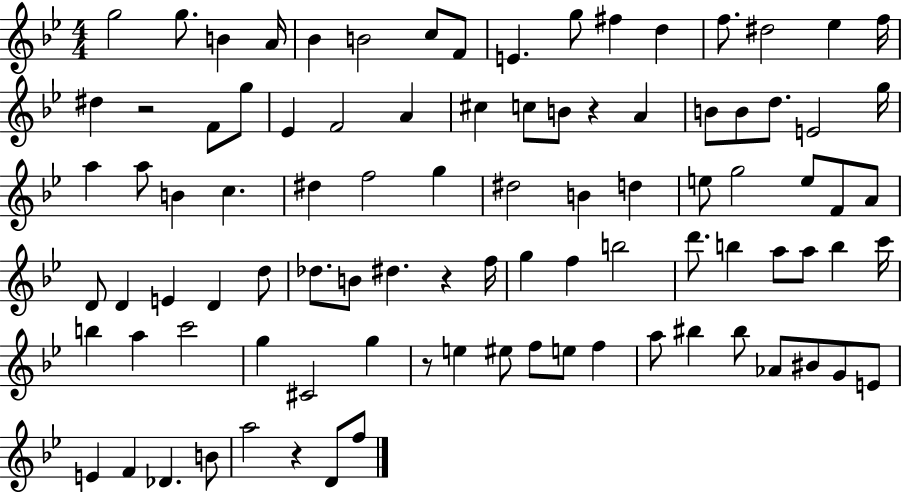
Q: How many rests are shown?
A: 5